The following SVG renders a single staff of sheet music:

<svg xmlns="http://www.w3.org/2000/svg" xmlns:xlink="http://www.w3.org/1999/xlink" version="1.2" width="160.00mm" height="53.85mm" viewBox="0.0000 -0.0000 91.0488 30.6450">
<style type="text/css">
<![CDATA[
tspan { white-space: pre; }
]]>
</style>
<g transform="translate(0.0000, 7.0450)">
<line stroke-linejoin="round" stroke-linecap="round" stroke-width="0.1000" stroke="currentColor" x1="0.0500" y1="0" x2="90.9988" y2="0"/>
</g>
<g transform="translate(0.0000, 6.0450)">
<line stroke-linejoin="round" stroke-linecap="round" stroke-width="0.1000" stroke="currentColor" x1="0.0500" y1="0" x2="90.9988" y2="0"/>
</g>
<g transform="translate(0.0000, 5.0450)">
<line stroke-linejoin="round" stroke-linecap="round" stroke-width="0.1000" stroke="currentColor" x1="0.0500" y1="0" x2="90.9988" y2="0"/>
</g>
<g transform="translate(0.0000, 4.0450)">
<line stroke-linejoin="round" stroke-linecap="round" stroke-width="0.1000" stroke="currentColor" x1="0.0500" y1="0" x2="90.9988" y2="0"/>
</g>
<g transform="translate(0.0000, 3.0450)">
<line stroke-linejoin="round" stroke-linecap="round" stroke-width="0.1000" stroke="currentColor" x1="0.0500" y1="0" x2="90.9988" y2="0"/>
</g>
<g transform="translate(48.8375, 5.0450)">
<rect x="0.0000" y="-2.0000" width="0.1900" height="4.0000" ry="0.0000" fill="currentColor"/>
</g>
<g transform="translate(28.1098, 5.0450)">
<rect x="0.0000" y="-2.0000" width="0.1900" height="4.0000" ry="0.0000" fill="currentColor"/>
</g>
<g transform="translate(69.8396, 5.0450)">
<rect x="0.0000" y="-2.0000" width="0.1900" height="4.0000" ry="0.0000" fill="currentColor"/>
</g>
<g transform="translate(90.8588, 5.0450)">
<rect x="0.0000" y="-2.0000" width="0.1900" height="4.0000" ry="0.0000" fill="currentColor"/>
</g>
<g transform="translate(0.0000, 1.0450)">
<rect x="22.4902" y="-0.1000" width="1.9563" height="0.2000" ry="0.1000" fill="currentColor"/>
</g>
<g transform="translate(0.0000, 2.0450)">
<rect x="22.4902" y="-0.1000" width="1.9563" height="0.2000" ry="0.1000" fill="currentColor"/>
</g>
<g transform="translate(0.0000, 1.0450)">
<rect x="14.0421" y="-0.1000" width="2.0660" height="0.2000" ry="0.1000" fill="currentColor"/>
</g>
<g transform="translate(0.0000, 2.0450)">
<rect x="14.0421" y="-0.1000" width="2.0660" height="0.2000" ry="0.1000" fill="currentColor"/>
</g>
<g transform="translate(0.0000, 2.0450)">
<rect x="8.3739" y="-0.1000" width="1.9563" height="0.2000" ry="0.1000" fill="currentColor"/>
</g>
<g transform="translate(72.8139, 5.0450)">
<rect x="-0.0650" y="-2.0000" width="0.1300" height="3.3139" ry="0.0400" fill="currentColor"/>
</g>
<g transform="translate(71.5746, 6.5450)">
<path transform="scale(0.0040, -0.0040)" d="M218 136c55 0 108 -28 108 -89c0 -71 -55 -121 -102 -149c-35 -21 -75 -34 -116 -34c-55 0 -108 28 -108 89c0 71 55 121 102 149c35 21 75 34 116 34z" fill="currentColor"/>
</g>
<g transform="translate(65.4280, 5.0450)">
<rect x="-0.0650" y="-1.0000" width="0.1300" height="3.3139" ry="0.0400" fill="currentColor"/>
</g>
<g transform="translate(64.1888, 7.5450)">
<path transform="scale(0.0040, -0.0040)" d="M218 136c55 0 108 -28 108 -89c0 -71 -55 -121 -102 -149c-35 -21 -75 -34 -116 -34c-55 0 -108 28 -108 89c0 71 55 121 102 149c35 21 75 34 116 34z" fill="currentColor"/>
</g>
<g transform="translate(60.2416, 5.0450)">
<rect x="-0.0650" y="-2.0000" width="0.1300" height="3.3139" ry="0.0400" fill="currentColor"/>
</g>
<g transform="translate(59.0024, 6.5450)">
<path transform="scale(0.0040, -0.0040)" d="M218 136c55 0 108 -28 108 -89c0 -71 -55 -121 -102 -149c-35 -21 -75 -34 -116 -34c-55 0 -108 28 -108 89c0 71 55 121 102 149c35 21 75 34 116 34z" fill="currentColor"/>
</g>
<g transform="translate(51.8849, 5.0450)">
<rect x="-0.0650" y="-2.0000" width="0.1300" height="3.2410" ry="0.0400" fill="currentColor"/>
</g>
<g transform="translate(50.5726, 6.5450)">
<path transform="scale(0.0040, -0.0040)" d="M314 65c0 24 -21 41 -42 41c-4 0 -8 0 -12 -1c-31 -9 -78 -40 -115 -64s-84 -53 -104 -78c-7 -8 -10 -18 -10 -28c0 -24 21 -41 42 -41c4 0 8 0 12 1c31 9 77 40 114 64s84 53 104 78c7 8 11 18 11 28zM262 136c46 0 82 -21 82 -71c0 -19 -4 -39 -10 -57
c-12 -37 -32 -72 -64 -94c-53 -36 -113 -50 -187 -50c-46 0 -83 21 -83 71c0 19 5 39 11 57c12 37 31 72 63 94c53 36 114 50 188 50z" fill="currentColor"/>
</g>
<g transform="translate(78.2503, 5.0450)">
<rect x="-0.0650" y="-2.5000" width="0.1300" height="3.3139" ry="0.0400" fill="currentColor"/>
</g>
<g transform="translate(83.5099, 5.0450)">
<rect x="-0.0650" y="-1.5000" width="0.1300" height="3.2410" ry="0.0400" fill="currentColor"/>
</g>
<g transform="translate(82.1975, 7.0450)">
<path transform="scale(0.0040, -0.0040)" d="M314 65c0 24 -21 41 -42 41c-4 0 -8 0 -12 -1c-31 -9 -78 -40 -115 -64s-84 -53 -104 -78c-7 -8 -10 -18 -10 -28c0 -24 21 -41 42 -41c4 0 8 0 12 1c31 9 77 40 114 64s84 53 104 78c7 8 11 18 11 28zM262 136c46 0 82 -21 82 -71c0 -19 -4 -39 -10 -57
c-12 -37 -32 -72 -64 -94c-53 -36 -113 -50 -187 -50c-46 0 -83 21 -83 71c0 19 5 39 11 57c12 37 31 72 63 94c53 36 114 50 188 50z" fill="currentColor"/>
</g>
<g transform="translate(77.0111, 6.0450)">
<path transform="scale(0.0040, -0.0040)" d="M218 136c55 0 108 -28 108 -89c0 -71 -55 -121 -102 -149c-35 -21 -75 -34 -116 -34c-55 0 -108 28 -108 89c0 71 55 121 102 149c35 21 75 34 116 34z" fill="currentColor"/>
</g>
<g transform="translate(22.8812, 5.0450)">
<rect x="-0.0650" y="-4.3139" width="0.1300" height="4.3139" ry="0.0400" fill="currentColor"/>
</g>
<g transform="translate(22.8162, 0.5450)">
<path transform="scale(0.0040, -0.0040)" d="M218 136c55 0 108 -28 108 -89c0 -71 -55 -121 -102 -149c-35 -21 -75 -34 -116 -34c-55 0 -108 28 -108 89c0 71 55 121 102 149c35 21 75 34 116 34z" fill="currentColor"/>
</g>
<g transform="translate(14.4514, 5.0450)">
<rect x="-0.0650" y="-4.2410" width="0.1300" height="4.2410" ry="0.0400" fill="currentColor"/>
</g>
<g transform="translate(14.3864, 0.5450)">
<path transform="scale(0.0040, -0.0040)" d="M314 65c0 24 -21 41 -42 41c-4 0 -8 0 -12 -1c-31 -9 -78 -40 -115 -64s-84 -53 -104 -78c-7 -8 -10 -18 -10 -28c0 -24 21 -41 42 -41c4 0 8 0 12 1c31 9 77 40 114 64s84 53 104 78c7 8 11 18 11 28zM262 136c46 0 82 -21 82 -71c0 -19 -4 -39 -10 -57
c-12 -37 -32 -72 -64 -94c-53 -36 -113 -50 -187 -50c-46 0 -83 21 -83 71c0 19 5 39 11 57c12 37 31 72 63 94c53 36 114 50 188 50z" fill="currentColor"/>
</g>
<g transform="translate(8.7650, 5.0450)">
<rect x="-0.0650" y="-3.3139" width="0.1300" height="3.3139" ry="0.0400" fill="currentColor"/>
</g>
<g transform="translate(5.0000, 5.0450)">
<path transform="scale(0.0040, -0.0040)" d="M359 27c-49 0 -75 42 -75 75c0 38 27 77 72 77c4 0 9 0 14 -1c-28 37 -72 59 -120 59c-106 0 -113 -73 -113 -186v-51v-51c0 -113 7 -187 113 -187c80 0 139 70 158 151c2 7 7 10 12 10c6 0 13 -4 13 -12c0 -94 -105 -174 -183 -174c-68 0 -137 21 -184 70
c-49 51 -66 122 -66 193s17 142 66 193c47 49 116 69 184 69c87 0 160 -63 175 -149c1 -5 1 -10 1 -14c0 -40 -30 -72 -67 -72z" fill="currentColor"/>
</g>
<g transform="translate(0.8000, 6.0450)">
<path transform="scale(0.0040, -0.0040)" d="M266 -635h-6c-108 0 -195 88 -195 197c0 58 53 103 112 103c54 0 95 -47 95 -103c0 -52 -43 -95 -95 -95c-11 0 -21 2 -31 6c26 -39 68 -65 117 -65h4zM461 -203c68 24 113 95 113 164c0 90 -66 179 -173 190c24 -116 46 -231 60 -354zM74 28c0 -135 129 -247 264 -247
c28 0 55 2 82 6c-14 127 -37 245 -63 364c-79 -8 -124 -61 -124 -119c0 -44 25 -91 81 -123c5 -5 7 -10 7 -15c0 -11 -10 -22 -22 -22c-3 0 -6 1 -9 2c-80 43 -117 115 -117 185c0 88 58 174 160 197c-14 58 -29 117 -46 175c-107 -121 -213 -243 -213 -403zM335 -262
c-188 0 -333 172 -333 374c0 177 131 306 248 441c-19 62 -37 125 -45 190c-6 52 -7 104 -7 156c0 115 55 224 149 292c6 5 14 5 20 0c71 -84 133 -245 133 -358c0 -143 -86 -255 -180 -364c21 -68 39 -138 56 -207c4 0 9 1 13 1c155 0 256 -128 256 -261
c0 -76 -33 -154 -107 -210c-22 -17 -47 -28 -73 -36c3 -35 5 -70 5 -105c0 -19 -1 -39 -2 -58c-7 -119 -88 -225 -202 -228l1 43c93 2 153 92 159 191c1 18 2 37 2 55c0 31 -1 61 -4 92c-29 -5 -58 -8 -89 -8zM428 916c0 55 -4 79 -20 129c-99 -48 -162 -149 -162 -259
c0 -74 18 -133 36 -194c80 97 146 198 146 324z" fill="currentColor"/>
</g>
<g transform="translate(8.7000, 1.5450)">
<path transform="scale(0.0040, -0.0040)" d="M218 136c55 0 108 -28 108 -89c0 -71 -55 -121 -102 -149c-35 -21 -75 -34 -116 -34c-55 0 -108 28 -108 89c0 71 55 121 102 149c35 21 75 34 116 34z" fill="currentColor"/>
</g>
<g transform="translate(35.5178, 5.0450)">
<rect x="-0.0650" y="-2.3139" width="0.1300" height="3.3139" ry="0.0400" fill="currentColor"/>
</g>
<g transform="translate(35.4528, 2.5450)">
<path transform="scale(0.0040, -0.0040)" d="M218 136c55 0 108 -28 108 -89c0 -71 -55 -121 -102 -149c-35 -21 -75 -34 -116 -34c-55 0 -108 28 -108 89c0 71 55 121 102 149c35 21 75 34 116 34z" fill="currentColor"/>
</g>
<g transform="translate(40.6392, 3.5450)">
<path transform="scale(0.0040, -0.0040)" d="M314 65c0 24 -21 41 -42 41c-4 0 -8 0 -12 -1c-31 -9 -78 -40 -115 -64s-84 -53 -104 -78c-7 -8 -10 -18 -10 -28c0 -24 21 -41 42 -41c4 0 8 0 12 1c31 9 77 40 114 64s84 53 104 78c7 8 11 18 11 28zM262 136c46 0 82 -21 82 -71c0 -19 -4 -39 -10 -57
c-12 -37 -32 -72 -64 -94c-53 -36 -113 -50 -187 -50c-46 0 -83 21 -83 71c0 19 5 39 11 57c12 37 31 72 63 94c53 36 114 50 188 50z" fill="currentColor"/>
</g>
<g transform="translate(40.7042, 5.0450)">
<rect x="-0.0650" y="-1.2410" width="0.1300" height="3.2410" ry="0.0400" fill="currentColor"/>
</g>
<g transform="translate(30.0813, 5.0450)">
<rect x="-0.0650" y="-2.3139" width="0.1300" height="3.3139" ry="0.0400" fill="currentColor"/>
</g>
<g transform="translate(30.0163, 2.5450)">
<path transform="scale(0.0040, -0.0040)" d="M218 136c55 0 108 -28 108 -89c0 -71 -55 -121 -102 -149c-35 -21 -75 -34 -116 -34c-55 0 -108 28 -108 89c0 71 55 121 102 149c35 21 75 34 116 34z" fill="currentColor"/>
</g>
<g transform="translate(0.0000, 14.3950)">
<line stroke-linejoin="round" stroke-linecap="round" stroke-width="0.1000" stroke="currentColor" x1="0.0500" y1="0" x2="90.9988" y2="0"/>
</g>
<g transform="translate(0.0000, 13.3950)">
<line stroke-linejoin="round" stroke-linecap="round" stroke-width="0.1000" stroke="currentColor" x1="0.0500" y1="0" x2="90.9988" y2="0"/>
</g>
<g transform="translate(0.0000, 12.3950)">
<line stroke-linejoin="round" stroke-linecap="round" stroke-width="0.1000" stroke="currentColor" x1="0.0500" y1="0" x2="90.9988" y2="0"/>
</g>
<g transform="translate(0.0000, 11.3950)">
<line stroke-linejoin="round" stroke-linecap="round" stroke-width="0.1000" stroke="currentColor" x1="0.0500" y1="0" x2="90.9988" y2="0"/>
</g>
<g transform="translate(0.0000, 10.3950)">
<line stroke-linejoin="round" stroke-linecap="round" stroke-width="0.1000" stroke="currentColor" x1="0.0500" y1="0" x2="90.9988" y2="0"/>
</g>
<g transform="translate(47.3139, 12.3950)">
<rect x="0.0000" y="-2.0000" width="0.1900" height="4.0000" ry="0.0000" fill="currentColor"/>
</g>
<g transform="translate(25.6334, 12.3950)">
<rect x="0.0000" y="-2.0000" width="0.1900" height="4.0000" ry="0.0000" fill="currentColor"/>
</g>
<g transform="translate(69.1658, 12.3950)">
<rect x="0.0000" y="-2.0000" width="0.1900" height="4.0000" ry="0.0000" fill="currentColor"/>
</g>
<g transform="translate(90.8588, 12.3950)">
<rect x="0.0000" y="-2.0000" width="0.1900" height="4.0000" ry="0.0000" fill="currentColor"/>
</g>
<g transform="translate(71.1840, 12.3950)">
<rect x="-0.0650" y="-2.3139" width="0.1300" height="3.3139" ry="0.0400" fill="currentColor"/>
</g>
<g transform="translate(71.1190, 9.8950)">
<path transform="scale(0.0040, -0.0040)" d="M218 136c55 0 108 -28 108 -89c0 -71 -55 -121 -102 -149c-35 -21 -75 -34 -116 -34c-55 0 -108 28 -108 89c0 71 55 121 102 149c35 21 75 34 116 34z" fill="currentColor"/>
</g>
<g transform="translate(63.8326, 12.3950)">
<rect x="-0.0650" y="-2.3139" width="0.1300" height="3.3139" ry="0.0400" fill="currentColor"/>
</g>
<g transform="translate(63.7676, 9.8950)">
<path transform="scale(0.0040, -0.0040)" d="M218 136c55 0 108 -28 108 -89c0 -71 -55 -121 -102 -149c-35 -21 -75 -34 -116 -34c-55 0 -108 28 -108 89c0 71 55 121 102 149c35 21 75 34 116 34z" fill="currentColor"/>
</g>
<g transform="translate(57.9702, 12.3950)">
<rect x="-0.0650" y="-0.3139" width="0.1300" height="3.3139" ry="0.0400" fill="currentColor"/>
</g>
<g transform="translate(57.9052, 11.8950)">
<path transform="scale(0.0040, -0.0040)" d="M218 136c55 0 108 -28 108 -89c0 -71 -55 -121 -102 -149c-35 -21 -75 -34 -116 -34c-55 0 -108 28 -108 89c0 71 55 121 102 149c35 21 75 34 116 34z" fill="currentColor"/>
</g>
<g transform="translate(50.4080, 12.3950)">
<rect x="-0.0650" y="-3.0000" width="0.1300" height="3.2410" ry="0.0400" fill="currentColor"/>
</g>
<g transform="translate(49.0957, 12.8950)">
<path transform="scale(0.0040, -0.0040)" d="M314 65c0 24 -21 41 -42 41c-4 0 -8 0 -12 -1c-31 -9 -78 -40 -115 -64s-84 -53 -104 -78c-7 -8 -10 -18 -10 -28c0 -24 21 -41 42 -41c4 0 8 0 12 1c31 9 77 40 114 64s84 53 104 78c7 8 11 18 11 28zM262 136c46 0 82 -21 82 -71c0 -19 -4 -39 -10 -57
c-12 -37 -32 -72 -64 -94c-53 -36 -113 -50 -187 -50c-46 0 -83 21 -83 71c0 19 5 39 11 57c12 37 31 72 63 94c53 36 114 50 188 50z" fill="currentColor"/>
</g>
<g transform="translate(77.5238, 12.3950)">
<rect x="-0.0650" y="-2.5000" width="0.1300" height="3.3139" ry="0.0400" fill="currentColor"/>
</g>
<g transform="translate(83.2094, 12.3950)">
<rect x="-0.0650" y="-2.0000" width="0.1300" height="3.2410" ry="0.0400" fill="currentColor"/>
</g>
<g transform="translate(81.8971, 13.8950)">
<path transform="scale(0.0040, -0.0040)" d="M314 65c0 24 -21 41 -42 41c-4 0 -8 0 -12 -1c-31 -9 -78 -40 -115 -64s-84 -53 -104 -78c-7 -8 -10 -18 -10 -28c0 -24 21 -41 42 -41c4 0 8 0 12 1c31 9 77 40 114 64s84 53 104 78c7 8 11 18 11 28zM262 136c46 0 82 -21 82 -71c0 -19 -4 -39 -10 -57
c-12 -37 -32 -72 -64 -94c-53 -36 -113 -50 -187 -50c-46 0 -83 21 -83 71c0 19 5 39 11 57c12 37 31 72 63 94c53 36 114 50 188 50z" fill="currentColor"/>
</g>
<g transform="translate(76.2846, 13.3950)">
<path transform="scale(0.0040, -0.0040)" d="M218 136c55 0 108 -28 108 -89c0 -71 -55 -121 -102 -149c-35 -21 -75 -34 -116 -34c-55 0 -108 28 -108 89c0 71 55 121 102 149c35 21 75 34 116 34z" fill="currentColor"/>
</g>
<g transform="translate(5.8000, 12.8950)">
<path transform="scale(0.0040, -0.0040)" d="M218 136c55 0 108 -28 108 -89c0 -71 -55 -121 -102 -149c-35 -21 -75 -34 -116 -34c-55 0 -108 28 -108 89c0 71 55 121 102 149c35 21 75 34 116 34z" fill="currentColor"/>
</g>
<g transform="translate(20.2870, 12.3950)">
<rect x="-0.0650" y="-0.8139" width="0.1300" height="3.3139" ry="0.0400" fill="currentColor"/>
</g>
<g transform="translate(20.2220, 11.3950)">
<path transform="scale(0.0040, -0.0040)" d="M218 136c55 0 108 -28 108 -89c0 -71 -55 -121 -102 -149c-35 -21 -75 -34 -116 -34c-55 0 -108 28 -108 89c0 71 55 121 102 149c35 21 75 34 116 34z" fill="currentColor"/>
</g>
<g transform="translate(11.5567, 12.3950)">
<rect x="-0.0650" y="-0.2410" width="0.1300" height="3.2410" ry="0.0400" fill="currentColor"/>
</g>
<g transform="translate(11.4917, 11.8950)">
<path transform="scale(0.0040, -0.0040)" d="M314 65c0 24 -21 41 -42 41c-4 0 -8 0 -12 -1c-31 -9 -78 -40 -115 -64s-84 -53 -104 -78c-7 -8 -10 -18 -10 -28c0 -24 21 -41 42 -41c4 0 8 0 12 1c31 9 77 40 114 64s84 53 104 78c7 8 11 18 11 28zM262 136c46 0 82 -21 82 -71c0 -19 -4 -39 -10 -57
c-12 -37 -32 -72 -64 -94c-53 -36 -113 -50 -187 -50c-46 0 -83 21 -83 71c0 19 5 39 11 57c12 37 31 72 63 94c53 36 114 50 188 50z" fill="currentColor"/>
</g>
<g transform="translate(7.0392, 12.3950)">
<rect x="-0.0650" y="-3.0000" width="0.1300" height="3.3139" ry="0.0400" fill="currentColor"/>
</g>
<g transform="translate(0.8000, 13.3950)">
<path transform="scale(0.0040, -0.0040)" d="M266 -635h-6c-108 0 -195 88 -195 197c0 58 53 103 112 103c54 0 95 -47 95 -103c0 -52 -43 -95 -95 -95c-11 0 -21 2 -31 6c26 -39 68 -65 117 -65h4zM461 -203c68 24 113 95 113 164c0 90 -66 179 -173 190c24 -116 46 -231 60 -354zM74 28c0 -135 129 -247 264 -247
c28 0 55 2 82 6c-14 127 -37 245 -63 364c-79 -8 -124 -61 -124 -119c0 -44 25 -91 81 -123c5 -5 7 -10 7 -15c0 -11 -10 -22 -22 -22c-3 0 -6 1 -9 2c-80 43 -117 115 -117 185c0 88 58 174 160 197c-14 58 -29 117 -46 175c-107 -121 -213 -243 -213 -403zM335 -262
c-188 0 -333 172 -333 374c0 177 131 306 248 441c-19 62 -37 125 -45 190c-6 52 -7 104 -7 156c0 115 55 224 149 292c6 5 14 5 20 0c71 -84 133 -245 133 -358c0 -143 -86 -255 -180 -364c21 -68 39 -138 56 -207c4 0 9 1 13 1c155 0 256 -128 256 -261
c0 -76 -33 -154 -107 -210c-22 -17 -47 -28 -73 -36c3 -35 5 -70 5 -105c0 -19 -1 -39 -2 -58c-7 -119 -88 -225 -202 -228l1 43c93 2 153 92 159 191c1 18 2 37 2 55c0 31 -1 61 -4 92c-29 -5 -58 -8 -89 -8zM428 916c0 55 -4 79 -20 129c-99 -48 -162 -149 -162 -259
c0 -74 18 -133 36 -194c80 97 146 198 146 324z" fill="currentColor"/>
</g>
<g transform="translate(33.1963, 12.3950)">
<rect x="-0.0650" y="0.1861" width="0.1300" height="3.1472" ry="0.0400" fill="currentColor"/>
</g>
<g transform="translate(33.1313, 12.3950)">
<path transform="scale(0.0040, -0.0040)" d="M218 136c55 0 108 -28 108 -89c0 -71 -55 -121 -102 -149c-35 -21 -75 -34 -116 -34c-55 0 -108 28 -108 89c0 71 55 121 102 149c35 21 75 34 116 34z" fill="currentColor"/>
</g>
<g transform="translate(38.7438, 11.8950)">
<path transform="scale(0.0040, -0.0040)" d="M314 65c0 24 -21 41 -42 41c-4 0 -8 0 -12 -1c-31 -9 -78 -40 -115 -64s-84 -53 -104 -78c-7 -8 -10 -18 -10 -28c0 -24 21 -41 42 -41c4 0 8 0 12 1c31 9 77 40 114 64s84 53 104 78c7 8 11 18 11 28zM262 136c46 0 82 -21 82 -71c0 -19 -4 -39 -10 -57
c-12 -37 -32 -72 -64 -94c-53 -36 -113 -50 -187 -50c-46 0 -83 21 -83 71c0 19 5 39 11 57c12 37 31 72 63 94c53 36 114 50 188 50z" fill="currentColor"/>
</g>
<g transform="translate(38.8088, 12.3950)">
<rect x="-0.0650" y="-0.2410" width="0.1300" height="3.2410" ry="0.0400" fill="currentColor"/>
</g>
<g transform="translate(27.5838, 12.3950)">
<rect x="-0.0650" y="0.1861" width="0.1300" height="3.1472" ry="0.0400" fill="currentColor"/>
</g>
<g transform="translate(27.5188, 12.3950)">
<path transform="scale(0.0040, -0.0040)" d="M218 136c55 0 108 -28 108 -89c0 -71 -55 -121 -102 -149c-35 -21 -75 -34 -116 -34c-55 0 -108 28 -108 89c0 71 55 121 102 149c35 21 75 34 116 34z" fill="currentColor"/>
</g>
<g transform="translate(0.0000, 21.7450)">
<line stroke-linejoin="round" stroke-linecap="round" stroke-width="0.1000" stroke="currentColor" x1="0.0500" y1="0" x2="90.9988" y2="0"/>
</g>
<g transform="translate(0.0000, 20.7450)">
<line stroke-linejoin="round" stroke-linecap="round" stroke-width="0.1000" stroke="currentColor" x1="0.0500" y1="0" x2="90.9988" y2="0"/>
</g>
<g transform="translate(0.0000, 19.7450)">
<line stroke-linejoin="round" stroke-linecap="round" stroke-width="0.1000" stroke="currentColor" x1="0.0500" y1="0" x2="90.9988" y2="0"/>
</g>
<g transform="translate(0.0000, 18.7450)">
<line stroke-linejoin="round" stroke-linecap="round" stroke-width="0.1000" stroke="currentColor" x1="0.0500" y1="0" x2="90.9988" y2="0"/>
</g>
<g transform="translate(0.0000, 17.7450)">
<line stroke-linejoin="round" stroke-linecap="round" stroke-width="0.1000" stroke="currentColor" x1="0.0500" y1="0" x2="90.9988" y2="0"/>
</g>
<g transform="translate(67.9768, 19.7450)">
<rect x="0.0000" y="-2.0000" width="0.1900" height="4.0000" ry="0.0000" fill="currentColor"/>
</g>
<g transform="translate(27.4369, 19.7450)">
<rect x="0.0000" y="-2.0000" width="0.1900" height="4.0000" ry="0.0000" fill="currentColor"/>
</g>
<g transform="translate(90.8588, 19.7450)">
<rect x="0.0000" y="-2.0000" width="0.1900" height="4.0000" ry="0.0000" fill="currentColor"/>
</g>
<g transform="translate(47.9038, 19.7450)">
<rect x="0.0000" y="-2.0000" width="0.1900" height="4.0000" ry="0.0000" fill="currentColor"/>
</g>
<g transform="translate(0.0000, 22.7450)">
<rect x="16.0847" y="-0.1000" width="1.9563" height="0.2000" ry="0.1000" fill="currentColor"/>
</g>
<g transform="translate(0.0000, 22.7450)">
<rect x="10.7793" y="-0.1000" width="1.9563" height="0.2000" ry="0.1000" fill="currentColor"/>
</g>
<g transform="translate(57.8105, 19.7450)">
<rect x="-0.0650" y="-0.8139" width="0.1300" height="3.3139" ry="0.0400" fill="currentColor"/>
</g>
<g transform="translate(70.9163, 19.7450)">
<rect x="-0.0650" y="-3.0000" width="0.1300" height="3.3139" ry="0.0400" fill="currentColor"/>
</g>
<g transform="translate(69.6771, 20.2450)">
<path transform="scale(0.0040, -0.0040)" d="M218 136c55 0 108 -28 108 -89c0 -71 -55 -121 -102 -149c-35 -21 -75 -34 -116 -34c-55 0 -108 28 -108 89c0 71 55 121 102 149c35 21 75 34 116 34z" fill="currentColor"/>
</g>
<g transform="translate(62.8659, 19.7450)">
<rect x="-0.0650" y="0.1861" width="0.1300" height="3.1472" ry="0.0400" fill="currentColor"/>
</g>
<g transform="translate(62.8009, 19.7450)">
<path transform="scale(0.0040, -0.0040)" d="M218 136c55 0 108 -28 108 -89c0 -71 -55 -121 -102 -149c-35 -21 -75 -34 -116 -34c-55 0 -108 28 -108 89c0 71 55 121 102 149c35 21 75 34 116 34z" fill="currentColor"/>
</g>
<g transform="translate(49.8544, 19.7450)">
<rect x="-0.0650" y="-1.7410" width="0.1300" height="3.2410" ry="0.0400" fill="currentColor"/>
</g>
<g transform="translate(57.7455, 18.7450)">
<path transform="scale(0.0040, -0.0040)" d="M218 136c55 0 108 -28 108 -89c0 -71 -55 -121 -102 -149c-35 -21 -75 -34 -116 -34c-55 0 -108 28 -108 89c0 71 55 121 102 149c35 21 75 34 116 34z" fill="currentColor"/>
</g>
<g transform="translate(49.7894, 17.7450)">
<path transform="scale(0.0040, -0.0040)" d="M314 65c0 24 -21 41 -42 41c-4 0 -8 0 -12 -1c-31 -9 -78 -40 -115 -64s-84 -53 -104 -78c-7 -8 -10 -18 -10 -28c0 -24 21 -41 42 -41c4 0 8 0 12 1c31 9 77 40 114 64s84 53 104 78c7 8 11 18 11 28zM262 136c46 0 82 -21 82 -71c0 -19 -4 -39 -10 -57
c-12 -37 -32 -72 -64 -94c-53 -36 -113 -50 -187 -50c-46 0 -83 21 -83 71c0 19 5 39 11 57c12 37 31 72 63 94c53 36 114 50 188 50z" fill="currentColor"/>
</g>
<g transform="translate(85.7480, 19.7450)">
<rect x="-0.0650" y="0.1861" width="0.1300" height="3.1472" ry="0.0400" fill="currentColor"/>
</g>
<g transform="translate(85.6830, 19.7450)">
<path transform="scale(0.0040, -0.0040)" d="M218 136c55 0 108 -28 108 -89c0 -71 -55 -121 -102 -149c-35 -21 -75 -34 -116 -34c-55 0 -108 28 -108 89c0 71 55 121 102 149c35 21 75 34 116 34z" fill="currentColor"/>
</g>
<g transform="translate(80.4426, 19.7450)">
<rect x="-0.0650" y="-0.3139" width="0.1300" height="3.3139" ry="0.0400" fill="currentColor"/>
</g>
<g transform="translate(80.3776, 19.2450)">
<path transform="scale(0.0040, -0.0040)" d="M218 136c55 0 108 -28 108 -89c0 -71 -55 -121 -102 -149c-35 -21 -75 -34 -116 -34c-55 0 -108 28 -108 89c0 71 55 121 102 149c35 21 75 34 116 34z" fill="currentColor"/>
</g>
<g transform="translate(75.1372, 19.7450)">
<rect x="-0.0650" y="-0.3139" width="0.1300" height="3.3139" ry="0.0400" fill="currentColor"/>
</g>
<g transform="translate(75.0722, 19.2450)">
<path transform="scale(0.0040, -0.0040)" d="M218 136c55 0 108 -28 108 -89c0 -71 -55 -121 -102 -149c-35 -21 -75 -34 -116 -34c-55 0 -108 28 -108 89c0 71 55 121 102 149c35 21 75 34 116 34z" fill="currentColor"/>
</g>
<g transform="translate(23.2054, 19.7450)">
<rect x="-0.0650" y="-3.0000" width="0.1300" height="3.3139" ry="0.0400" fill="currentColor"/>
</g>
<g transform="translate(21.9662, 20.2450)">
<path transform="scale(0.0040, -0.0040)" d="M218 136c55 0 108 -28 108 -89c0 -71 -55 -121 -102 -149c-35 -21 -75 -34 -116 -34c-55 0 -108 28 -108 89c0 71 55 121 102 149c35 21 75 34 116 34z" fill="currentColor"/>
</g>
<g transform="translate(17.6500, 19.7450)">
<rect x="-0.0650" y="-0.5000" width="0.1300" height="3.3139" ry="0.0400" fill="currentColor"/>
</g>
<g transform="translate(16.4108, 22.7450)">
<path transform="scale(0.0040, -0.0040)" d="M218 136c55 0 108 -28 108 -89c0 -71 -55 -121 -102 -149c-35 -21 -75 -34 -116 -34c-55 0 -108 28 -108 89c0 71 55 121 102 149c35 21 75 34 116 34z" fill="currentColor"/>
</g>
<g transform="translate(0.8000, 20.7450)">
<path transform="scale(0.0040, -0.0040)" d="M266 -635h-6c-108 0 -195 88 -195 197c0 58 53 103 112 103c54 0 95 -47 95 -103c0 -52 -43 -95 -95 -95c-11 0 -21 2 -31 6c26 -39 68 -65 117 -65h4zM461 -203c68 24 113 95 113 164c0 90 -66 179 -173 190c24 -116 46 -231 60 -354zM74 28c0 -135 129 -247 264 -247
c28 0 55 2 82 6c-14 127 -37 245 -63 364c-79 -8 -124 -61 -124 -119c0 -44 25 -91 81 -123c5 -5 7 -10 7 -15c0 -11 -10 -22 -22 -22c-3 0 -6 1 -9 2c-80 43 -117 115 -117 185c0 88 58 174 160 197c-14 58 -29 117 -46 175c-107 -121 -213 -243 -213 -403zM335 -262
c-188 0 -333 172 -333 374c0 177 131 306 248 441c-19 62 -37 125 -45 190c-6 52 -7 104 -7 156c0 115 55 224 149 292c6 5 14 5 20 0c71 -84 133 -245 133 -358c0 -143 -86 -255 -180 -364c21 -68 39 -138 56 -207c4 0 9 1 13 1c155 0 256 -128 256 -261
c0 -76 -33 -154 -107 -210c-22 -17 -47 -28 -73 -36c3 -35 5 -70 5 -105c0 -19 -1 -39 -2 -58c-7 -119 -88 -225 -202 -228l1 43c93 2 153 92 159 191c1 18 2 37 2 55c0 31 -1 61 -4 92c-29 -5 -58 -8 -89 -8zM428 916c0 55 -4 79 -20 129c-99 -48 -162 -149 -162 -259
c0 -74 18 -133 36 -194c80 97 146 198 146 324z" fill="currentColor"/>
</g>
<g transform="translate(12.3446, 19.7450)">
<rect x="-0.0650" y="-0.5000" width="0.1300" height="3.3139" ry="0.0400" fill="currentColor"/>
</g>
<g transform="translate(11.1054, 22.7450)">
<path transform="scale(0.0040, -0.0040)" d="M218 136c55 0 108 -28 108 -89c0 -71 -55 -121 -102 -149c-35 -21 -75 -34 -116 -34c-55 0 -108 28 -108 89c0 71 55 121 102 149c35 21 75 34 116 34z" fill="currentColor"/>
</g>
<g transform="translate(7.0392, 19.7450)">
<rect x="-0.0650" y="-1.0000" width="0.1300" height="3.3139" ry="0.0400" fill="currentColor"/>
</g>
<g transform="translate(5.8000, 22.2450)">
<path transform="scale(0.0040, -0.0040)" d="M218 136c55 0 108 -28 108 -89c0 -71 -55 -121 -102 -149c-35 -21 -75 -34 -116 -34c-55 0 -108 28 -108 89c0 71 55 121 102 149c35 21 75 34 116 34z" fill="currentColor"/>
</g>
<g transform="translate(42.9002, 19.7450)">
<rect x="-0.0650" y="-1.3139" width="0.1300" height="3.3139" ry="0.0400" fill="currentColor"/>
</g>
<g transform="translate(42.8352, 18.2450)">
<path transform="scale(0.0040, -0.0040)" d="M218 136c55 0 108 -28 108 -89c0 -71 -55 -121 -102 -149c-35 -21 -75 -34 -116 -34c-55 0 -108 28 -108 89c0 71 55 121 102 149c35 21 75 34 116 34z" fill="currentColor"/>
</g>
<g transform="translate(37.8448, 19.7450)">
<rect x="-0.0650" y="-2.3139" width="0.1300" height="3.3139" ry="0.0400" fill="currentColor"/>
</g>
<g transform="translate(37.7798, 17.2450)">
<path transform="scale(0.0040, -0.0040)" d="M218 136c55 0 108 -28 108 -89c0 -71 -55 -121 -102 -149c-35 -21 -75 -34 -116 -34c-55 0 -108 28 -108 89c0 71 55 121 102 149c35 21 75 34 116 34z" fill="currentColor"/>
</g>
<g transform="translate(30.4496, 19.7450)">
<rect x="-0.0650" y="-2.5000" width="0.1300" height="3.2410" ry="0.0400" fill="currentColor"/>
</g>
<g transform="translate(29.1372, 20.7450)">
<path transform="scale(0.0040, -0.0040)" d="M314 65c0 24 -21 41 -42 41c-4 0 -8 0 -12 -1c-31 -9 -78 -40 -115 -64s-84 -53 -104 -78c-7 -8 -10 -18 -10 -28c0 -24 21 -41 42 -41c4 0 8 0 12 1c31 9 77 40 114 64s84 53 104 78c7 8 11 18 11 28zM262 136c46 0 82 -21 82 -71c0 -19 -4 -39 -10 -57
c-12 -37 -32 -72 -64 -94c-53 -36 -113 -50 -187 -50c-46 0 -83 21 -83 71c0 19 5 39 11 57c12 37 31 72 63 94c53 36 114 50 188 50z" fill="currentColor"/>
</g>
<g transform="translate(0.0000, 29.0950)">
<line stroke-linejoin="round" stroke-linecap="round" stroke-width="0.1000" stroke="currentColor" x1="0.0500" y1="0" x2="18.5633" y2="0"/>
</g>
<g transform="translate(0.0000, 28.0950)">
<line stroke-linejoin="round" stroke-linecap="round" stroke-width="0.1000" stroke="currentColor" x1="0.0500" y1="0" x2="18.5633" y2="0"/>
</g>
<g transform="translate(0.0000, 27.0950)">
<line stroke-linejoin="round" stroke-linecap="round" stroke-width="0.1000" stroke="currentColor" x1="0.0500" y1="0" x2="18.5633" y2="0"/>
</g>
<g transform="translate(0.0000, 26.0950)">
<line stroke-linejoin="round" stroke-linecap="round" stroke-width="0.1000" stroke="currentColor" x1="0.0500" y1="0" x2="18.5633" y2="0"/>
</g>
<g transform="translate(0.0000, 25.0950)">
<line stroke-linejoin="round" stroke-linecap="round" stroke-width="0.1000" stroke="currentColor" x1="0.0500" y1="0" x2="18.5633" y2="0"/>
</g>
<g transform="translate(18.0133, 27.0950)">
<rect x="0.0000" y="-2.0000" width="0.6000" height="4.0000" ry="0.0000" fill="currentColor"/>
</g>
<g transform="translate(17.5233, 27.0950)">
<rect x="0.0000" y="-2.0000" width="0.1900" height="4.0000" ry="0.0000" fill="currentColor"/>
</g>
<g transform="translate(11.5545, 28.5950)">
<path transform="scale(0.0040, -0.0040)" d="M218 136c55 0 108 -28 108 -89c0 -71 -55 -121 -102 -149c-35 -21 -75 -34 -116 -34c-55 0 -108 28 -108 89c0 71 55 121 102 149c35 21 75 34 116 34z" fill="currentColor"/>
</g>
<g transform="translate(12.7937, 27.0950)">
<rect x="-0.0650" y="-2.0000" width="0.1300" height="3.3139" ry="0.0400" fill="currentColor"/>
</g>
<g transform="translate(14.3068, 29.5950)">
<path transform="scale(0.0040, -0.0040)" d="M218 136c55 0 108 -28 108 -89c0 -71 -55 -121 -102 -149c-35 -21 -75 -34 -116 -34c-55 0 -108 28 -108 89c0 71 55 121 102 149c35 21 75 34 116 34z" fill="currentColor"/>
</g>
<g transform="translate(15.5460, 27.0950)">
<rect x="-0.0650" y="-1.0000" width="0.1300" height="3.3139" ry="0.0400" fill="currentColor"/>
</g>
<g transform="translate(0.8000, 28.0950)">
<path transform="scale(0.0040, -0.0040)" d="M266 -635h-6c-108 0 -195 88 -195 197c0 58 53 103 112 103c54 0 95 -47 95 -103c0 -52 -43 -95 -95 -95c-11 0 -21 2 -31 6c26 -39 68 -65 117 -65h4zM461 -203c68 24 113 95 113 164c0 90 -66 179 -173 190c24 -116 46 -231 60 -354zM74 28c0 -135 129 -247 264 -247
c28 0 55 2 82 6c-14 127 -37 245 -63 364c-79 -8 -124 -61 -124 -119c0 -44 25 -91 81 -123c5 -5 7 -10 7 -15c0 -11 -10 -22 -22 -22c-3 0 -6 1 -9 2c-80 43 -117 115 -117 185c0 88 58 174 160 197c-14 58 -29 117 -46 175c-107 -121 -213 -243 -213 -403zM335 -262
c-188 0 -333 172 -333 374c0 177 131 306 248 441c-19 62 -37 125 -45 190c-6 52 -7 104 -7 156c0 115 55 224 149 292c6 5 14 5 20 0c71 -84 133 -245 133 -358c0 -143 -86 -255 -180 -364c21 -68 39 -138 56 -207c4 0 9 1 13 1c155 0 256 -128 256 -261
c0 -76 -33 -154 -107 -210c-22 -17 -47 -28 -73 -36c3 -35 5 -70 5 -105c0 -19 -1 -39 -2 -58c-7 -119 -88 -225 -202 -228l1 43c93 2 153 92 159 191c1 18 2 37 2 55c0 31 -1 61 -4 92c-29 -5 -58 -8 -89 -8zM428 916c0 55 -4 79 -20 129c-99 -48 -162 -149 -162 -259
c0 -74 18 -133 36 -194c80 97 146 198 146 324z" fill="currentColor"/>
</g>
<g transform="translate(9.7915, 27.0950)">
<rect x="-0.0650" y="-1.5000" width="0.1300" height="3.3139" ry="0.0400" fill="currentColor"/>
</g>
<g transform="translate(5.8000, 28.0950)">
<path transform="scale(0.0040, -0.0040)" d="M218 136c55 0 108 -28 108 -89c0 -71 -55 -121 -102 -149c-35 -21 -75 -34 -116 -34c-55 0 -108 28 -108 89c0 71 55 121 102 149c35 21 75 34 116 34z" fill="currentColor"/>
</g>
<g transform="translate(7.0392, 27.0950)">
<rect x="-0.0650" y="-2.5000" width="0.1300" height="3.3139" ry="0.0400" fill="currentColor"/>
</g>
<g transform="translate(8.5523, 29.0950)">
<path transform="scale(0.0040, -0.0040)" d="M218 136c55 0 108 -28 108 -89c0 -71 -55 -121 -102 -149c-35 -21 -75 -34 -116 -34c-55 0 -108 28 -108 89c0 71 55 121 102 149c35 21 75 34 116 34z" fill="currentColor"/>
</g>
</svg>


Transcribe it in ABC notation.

X:1
T:
M:C
L:1/8
K:C
b2 d'4 d'2 | g2 g2 e4 | F4 F2 D2 | F2 G2 E4 |
A2 c4 d2 | B2 B2 c4 | A4 c2 g2 | g2 G2 F4 |
D2 C2 C2 A2 | G4 g2 e2 | f4 d2 B2 | A2 c2 c2 B2 |
G2 E2 F2 D2 |]